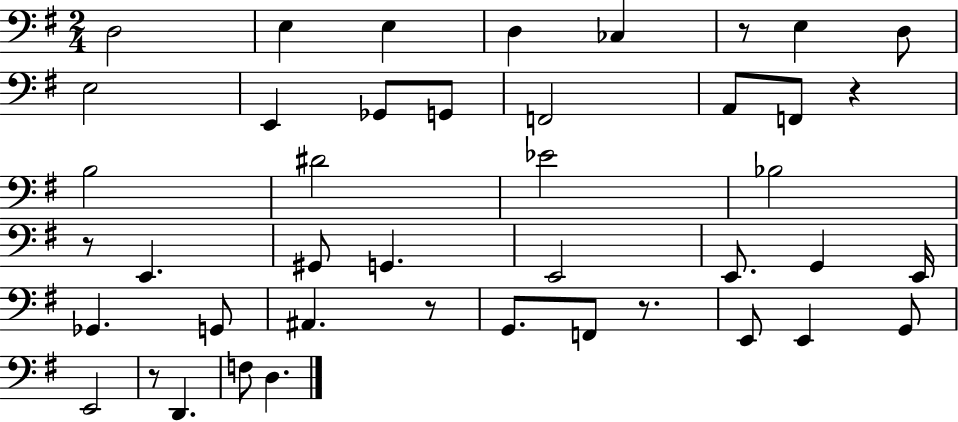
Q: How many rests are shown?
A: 6